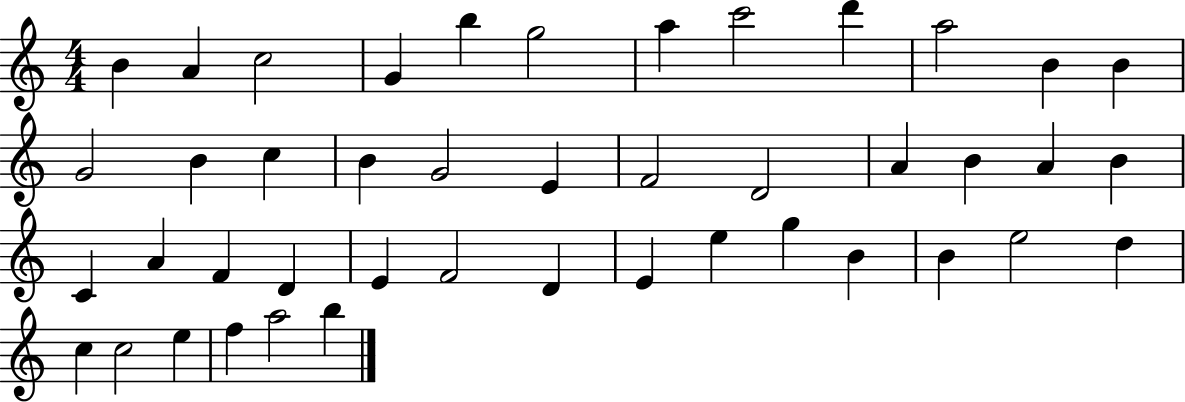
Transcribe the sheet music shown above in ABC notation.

X:1
T:
M:4/4
L:1/8
K:C
B2 A2 c4 | G2 b2 g4 | a2 c'4 d'2 | a4 B2 B2 |
G4 B2 c2 | B2 G4 E2 | F4 D4 | A2 B2 A2 B2 |
C2 A2 F2 D2 | E2 F4 D2 | E2 e2 g2 B2 | B2 e4 d2 |
c2 c4 e2 | f2 a4 b2 |]